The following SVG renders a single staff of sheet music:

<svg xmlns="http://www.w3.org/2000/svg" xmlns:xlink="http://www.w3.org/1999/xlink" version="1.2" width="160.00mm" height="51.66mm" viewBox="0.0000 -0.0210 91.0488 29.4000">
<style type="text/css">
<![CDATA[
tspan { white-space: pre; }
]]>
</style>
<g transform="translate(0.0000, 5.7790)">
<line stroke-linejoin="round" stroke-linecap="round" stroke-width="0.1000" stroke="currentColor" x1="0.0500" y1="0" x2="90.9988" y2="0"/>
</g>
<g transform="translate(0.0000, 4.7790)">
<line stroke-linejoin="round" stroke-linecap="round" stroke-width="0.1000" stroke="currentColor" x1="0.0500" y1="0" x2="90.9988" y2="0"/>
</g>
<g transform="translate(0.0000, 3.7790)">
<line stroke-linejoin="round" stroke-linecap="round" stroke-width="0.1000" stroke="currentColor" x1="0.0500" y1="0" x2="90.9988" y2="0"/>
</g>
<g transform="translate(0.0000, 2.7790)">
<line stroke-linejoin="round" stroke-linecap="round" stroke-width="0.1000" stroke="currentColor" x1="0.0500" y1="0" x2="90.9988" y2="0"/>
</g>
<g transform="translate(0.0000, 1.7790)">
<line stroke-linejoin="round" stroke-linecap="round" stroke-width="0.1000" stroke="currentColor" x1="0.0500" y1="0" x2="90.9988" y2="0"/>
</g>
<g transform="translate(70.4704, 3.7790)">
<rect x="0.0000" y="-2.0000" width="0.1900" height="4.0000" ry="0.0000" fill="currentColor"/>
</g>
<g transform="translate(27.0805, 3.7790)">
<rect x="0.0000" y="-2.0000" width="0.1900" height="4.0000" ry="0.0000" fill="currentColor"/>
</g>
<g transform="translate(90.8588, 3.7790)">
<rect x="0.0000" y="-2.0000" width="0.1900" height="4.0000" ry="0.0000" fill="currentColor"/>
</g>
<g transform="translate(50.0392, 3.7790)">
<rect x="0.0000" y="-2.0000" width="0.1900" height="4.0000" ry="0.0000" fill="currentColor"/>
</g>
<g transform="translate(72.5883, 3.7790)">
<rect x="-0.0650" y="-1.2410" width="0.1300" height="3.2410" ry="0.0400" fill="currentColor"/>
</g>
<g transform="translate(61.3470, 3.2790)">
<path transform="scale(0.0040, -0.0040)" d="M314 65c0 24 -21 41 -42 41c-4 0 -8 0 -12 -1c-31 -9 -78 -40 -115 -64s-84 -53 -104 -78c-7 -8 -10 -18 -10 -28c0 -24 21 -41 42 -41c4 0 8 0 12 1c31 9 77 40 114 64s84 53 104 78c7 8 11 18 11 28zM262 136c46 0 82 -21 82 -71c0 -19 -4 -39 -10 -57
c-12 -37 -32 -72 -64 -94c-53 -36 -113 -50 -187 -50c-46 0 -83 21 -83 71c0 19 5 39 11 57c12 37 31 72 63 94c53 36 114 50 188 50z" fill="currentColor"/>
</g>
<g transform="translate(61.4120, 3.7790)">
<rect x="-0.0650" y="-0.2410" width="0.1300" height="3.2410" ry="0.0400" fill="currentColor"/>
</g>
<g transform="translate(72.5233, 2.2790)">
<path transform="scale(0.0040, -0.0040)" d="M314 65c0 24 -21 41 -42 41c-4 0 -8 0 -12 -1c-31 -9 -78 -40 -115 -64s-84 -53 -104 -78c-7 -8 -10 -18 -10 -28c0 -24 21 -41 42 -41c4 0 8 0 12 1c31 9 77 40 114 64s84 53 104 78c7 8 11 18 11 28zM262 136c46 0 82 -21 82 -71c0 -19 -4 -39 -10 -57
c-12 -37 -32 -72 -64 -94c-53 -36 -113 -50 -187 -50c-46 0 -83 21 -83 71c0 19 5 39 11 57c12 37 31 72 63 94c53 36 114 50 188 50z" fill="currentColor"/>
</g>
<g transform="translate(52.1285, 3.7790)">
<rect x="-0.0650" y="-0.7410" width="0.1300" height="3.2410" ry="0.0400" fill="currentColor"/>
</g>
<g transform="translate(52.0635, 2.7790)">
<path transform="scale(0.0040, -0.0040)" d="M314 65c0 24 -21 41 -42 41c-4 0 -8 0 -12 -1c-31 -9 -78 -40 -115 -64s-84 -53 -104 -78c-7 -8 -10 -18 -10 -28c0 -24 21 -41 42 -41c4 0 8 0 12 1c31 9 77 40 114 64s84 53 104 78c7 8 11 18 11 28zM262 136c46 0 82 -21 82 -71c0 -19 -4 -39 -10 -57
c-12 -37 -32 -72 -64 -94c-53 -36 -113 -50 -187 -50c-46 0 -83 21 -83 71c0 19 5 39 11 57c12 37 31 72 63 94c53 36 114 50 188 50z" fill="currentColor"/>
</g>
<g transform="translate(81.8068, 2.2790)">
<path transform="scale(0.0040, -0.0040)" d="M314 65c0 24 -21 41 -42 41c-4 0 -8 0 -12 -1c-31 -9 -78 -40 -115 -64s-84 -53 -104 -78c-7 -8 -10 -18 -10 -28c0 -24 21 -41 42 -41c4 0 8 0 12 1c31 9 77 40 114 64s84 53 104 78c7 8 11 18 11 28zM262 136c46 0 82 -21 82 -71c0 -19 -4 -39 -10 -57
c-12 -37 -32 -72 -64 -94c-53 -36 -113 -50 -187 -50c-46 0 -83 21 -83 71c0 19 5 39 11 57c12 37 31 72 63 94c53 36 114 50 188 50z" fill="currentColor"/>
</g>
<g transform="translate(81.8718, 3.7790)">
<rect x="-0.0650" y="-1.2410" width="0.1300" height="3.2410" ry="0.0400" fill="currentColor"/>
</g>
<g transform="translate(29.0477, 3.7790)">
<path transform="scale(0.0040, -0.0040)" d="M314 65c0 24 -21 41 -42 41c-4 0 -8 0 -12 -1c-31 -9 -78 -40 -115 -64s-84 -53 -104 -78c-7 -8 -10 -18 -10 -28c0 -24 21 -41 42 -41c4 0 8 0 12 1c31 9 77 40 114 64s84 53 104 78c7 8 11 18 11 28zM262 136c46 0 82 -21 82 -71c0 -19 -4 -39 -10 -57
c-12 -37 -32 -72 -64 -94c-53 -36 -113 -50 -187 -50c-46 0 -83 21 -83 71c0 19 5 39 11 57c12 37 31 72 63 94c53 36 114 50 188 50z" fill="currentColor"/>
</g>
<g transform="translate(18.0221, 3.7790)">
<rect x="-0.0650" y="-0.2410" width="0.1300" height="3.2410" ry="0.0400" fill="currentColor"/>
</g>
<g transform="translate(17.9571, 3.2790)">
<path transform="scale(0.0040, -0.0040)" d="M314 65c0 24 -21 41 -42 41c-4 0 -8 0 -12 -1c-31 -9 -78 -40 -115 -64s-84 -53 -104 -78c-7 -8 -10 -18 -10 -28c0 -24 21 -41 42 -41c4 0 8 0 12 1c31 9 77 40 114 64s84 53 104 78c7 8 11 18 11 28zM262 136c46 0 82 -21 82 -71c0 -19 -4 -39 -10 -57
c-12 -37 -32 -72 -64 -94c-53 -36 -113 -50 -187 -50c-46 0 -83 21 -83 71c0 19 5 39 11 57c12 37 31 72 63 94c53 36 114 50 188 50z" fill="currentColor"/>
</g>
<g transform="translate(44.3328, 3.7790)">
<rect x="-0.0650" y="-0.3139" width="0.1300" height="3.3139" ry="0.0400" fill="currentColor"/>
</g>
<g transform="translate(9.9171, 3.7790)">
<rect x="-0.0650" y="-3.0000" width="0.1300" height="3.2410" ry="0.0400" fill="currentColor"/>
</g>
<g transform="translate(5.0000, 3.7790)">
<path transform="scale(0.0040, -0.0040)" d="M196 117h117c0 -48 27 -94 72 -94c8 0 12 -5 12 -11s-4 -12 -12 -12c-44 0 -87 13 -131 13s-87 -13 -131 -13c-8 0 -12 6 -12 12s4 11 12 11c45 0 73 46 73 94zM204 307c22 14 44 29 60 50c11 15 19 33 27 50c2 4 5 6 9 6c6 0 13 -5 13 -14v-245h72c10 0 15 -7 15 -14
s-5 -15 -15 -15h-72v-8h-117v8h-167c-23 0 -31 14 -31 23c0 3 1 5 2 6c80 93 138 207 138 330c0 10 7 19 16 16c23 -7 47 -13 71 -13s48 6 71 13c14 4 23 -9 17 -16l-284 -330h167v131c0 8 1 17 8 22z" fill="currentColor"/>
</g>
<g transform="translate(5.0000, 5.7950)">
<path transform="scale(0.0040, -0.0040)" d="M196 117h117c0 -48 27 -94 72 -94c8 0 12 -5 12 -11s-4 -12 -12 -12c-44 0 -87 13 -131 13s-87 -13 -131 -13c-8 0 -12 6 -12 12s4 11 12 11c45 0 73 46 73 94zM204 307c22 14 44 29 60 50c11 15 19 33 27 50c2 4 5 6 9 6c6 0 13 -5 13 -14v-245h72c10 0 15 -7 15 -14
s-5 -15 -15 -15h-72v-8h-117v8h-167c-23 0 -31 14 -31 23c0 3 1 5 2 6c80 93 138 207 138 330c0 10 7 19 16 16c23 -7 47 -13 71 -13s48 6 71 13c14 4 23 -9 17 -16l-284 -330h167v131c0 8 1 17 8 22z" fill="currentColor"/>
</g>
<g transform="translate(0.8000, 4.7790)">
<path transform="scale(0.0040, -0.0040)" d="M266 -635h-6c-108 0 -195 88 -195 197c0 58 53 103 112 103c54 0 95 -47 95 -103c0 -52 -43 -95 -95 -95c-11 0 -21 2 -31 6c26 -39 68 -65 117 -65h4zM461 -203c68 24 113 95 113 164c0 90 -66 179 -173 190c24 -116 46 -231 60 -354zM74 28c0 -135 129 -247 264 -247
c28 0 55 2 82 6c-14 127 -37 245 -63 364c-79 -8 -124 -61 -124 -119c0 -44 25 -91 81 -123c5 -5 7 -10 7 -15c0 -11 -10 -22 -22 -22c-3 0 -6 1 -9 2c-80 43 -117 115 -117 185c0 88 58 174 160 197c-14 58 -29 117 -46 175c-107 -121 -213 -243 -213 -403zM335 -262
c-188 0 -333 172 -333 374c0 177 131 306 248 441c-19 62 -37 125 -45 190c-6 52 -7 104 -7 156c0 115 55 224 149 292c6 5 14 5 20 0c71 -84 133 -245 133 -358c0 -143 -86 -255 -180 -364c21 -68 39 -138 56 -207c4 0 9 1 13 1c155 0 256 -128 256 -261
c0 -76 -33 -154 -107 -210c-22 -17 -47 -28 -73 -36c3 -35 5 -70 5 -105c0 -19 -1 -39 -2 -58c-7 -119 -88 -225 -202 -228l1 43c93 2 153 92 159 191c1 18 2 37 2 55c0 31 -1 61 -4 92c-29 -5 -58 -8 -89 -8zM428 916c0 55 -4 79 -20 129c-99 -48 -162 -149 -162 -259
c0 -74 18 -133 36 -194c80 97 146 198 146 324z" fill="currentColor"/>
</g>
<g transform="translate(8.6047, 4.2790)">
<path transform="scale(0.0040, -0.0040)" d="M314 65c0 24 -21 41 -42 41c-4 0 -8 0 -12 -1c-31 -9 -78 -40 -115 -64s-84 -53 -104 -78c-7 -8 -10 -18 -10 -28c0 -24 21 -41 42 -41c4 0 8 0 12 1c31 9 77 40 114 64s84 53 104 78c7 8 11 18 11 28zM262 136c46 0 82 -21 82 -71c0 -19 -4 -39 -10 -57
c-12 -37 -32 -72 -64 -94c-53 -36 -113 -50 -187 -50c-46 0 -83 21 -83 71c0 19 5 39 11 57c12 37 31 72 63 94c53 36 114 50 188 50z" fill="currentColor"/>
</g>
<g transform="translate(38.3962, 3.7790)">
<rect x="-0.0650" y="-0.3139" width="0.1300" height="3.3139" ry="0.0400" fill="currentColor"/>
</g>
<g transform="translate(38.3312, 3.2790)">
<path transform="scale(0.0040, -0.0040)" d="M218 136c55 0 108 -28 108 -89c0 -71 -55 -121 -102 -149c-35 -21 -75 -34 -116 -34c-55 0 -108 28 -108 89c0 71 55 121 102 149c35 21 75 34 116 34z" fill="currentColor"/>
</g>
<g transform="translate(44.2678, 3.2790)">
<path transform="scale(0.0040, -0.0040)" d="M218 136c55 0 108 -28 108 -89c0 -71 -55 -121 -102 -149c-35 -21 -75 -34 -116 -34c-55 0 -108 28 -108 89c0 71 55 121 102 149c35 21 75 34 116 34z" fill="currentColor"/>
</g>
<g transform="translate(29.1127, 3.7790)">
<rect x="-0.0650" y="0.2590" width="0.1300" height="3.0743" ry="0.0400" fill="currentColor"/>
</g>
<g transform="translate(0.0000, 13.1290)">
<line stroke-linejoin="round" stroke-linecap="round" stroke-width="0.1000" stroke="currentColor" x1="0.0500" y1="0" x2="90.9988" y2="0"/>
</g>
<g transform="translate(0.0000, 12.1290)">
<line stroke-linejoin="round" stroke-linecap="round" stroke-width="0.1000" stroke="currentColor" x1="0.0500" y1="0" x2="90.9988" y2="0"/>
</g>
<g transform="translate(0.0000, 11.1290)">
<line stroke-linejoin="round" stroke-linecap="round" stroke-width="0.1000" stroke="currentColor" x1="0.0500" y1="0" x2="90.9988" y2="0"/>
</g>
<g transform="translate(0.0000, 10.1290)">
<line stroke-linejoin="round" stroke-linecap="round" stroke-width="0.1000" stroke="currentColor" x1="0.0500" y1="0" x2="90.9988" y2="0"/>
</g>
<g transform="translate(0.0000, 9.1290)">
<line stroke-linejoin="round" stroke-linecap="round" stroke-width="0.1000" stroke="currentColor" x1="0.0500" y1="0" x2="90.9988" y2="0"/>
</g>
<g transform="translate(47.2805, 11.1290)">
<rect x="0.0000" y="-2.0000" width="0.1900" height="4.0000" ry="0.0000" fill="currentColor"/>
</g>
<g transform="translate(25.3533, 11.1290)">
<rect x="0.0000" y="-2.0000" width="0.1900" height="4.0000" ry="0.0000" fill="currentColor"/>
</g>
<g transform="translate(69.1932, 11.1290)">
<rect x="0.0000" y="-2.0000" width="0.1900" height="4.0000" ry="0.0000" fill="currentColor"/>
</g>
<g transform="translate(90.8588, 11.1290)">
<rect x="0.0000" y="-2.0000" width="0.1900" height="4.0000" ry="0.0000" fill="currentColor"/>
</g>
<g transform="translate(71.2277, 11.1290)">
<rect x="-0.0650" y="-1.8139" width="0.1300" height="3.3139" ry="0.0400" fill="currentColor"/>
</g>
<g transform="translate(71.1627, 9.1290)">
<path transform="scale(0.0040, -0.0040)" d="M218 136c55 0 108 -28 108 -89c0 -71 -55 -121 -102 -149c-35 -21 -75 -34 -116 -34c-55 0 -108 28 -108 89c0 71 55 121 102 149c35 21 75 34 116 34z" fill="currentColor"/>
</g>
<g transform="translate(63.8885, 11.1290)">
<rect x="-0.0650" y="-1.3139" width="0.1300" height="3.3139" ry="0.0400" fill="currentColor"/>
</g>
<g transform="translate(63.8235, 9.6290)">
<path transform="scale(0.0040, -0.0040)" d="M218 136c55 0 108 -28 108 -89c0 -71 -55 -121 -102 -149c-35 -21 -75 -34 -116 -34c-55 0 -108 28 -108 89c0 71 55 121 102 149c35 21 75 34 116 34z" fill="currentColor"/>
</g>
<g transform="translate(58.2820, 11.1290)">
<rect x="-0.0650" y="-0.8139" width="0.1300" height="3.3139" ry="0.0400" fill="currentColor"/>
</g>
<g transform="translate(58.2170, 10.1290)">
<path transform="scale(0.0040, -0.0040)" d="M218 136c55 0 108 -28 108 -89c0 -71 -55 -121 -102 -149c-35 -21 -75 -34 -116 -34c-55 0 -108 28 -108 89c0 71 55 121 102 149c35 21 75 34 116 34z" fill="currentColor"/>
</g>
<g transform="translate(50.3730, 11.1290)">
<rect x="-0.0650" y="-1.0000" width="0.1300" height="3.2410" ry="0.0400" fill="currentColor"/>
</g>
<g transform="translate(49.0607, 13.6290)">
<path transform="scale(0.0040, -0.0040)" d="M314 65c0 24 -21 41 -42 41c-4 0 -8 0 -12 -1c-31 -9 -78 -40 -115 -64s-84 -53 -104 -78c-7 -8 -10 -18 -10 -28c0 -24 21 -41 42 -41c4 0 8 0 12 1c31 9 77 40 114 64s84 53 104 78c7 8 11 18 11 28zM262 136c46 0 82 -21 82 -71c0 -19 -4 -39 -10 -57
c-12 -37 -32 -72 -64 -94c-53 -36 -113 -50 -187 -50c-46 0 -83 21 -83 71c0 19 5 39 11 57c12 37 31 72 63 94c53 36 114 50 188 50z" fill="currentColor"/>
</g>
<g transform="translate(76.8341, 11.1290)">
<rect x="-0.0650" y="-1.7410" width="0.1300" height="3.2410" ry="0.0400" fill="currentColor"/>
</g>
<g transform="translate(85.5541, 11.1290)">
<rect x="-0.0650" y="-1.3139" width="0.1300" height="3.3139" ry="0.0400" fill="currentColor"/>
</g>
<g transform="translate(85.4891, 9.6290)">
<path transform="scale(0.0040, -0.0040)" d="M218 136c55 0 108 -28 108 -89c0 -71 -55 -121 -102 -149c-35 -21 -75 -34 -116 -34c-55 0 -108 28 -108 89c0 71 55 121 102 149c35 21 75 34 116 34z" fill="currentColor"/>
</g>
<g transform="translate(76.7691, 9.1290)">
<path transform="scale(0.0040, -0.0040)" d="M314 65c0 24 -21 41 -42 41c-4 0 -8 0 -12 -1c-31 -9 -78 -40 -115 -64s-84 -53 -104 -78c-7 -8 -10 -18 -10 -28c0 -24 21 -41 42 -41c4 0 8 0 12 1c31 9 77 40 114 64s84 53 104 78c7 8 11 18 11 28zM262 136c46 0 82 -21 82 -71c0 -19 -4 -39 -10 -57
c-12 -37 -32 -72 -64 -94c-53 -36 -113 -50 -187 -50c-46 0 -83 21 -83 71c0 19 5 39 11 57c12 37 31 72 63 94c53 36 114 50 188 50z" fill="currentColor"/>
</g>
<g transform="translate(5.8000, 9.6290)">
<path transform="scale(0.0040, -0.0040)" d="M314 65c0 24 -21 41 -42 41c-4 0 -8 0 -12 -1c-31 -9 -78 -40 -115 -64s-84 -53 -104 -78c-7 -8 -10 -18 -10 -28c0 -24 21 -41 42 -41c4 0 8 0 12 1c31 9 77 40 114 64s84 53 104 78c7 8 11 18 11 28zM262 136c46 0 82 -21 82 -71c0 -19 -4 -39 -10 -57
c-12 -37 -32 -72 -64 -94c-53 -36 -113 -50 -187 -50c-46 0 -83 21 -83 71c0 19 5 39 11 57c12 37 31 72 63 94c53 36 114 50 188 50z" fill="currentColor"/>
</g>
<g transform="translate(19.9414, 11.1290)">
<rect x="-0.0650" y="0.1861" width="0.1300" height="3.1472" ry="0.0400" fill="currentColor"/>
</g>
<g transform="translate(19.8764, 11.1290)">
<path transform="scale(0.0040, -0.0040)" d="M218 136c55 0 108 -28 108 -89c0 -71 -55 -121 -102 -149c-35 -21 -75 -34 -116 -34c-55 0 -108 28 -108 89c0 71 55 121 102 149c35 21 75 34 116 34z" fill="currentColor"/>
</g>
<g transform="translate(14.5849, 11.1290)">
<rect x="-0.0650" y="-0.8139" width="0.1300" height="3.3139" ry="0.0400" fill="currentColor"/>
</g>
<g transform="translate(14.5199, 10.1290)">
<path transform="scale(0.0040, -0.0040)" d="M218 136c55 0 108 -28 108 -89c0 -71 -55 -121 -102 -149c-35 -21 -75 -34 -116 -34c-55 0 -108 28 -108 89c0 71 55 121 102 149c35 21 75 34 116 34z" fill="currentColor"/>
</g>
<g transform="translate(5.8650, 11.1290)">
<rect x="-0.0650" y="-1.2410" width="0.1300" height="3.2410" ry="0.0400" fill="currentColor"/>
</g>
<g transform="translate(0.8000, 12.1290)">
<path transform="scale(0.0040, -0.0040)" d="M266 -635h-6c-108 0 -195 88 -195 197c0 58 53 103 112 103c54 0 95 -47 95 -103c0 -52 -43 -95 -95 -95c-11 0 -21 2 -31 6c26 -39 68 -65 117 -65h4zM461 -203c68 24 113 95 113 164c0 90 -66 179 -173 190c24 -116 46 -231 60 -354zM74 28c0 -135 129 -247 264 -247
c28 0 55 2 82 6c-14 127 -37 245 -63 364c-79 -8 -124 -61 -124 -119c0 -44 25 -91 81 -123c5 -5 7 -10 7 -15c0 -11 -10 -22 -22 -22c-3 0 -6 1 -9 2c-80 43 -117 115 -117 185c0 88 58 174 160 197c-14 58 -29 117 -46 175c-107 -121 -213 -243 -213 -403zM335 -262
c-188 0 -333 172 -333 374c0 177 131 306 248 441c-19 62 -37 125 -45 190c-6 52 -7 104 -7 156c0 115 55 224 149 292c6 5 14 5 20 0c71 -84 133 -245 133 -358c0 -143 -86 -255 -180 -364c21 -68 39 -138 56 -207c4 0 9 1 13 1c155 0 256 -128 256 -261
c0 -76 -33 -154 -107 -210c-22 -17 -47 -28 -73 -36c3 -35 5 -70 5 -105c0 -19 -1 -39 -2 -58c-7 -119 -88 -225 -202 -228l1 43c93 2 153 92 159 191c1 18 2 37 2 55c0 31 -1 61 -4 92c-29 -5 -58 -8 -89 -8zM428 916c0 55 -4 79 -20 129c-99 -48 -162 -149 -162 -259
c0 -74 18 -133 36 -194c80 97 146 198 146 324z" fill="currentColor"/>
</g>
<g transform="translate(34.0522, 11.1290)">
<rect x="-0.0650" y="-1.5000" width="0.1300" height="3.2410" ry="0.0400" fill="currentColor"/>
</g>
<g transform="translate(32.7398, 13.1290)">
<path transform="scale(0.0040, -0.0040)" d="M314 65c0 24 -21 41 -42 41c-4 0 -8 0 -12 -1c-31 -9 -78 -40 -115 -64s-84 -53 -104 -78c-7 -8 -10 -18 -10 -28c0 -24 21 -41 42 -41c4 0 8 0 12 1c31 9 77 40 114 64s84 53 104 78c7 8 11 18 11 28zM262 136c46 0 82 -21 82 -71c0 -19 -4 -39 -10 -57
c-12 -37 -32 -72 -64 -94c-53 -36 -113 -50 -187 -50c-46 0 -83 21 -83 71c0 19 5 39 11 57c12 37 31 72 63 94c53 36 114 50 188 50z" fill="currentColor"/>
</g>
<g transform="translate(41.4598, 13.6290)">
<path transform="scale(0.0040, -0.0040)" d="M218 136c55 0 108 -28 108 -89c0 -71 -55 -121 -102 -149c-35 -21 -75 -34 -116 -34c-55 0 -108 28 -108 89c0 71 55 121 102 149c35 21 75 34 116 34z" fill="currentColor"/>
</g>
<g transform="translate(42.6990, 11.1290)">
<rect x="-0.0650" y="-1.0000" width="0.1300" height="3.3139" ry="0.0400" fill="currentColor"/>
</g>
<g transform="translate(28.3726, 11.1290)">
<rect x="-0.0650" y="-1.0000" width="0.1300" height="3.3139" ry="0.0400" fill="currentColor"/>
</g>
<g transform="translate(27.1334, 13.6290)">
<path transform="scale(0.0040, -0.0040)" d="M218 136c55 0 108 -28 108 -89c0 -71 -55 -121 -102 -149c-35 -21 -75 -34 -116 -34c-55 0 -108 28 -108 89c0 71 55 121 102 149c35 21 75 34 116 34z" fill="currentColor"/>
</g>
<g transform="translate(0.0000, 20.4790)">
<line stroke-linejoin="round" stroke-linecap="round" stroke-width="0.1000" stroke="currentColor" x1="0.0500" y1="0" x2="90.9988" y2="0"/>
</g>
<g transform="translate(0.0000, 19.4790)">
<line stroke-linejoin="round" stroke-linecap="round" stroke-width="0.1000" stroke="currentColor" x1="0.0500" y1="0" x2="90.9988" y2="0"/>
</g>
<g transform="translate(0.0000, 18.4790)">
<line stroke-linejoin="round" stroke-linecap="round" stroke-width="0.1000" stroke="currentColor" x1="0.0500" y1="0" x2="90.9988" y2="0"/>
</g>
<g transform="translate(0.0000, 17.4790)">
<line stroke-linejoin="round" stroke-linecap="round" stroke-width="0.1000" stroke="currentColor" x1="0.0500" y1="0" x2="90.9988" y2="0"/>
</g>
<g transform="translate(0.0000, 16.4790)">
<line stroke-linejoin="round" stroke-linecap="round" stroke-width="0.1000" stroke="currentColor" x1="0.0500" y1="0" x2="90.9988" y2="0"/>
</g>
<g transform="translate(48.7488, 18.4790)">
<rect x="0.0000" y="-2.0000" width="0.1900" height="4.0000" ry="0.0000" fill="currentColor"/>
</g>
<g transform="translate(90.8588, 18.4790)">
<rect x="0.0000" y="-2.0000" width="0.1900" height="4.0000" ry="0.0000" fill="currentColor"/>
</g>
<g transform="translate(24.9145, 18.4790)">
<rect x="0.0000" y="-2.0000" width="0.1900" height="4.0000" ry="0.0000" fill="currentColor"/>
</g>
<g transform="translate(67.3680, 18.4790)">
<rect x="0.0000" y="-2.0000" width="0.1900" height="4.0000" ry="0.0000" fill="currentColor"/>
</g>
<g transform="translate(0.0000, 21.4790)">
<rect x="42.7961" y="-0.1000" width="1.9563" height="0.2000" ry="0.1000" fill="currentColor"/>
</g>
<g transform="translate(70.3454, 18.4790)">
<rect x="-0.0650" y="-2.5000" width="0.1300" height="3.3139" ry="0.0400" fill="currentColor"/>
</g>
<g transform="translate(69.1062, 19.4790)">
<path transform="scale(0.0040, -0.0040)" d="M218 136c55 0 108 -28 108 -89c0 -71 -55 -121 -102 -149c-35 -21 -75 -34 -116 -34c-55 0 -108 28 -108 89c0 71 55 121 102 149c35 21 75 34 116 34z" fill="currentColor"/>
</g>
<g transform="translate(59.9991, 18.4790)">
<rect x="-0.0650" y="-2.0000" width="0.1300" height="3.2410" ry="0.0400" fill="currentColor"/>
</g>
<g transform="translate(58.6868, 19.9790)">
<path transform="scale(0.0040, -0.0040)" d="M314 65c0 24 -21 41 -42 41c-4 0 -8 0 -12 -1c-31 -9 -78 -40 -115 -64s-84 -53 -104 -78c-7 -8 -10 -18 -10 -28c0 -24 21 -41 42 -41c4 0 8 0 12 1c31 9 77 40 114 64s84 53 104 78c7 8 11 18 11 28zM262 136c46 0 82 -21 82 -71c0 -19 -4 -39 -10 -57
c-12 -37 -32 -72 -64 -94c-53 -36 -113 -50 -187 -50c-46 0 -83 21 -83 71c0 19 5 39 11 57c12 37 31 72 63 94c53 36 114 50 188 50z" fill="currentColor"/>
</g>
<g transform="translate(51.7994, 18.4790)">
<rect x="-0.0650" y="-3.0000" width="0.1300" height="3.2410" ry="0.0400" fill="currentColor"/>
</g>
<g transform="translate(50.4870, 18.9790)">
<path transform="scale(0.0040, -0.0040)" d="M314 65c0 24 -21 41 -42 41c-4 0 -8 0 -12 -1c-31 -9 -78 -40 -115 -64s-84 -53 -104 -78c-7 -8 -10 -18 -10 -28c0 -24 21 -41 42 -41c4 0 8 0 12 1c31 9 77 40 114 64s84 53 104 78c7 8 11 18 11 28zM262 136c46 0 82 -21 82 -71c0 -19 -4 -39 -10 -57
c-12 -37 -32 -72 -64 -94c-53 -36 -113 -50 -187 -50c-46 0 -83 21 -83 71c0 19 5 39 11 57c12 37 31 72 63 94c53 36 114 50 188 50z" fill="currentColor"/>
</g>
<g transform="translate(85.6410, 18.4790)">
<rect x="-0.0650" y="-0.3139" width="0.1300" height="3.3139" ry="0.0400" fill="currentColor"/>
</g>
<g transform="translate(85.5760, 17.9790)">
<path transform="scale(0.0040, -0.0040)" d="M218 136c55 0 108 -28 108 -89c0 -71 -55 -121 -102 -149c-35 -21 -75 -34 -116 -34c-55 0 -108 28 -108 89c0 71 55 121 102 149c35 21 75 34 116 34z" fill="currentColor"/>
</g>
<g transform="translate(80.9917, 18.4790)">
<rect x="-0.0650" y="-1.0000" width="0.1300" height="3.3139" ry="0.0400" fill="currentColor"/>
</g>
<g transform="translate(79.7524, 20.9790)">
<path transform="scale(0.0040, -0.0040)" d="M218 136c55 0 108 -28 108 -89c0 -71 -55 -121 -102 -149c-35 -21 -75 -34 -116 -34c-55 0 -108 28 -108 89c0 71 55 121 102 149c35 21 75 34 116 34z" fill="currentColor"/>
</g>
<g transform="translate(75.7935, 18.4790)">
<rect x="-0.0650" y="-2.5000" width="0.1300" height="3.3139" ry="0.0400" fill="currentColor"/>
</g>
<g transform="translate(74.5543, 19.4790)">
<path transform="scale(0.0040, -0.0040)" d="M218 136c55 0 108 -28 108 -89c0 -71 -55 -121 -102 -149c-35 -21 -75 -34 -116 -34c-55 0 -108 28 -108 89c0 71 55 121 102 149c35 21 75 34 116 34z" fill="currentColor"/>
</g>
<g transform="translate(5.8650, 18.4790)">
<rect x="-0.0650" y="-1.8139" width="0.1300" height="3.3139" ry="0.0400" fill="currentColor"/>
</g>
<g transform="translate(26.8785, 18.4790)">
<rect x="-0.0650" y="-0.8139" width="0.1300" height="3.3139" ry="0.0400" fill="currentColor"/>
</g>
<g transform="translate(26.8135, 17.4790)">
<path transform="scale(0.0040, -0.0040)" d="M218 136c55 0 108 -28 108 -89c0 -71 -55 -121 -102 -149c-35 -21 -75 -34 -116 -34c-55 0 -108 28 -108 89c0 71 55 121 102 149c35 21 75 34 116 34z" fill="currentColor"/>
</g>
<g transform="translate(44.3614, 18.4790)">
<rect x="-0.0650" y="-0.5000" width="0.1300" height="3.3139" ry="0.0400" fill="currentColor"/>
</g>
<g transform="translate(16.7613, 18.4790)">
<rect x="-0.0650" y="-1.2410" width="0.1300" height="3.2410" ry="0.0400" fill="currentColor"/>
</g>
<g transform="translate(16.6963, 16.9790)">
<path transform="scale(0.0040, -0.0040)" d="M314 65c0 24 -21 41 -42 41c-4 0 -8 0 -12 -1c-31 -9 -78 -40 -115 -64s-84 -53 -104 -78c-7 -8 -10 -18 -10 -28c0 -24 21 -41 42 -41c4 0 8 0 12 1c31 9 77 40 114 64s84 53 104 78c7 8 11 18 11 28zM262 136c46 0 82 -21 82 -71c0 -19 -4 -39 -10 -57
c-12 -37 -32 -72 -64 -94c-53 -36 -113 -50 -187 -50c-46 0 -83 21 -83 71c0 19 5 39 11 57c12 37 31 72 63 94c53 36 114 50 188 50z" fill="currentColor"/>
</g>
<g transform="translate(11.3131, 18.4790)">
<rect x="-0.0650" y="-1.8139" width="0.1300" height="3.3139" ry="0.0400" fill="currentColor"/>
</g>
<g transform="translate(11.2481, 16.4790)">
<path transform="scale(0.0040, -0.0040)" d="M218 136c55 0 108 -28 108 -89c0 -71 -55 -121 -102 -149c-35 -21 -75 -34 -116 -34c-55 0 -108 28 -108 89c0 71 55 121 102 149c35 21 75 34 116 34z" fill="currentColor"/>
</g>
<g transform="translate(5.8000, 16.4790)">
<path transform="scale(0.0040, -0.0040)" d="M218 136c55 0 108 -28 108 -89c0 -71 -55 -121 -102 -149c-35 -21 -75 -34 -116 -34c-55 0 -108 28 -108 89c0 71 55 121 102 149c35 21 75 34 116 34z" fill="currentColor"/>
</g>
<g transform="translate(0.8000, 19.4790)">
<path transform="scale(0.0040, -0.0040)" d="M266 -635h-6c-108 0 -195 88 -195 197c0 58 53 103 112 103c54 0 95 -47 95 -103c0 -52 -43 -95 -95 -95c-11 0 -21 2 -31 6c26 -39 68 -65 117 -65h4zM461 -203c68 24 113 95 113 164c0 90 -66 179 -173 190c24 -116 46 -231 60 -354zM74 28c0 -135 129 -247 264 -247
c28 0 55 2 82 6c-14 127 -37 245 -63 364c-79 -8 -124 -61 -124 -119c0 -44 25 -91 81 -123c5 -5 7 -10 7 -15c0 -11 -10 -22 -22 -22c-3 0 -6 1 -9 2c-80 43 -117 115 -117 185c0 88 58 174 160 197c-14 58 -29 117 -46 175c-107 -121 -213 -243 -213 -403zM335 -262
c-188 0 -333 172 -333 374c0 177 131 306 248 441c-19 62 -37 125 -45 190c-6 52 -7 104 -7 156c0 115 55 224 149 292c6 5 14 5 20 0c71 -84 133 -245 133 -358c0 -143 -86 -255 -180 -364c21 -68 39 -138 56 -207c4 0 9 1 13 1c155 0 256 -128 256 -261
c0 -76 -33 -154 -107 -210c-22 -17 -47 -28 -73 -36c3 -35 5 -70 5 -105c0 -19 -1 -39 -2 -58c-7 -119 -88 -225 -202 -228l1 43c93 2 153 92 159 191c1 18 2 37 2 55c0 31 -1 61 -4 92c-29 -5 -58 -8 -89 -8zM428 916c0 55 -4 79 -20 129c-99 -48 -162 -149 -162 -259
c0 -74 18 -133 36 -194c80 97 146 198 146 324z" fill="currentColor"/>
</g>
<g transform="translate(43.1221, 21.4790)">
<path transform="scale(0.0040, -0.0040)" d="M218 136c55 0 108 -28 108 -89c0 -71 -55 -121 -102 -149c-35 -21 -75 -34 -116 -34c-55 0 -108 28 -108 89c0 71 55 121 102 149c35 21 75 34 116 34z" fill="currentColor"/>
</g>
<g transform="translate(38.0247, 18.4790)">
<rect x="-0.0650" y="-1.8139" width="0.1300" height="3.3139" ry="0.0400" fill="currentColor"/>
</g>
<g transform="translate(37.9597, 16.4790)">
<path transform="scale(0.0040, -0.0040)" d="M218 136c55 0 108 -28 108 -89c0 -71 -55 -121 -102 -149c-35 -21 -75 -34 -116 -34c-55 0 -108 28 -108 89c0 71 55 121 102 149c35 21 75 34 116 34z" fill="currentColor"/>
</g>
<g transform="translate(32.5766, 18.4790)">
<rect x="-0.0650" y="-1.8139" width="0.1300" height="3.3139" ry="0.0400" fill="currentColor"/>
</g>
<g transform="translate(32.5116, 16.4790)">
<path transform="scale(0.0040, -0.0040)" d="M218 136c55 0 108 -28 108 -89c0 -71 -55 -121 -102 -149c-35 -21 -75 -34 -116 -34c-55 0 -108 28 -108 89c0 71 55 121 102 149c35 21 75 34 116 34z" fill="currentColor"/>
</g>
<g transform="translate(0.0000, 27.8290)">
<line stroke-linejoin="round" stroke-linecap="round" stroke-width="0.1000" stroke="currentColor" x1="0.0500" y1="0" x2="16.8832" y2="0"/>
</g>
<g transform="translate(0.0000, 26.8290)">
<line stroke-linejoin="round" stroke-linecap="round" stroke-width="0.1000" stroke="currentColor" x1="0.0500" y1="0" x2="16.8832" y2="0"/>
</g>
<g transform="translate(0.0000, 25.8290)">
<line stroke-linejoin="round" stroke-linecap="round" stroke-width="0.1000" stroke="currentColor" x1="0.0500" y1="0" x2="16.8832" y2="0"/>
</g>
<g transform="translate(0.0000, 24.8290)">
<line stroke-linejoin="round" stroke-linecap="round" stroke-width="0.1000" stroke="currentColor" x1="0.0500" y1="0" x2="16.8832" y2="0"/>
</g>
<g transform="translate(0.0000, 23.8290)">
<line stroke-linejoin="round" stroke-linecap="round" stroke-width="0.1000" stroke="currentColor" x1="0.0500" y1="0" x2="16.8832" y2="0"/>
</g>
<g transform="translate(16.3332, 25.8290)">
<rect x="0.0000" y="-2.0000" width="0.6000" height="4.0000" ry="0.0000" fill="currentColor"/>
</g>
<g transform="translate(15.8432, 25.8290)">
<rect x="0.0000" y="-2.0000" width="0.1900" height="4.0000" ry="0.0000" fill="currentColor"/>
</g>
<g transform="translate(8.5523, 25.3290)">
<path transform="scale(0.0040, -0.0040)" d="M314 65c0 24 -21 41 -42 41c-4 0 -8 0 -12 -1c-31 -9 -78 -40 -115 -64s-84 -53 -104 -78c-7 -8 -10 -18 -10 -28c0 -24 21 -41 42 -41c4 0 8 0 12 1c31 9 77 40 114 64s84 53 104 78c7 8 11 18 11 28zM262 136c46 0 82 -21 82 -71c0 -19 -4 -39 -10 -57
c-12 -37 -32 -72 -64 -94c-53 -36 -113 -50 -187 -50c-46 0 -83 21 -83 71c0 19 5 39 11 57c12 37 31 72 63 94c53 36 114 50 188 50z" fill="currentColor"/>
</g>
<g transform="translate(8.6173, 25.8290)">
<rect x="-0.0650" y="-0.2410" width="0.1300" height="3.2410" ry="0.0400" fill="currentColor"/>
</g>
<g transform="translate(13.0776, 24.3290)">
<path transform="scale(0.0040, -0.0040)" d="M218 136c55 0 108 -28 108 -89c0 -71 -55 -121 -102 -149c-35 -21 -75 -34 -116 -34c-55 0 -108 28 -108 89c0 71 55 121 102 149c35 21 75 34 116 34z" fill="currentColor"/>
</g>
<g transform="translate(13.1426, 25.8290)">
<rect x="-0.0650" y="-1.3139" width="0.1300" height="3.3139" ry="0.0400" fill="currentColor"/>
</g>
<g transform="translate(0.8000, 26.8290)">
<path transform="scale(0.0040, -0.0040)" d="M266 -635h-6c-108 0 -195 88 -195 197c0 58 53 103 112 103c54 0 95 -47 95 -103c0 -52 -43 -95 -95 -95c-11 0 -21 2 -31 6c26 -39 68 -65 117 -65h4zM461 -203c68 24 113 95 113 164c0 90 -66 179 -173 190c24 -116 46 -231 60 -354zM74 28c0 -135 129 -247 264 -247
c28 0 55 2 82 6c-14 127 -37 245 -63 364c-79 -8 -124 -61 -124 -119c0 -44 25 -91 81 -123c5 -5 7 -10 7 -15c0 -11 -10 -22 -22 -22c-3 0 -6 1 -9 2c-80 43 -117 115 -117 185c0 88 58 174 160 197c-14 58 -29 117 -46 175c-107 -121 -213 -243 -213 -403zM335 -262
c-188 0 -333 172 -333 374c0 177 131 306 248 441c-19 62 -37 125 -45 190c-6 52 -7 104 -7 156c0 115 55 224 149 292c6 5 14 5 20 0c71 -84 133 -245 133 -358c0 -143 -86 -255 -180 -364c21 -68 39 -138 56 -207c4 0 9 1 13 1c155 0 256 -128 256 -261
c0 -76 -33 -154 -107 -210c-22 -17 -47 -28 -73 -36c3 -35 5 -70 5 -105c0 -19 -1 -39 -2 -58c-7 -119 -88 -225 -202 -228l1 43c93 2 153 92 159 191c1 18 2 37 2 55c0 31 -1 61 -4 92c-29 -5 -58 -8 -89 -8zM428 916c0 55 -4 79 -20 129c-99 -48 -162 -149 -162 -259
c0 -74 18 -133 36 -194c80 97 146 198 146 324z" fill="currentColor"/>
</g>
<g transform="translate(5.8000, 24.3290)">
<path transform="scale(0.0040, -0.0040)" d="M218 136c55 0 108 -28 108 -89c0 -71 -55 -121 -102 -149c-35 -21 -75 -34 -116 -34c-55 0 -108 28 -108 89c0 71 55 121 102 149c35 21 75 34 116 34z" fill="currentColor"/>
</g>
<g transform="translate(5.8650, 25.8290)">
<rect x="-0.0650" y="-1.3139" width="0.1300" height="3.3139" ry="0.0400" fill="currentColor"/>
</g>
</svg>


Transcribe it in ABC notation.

X:1
T:
M:4/4
L:1/8
K:C
A4 c4 | B4 c2 c2 | d4 c4 | e4 e4 |
e4 d2 B2 | D2 E4 D2 | D4 d2 e2 | f2 f4 e2 |
f2 f2 e4 | d2 f2 f2 C2 | A4 F4 | G2 G2 D2 c2 |
e2 c4 e2 |]